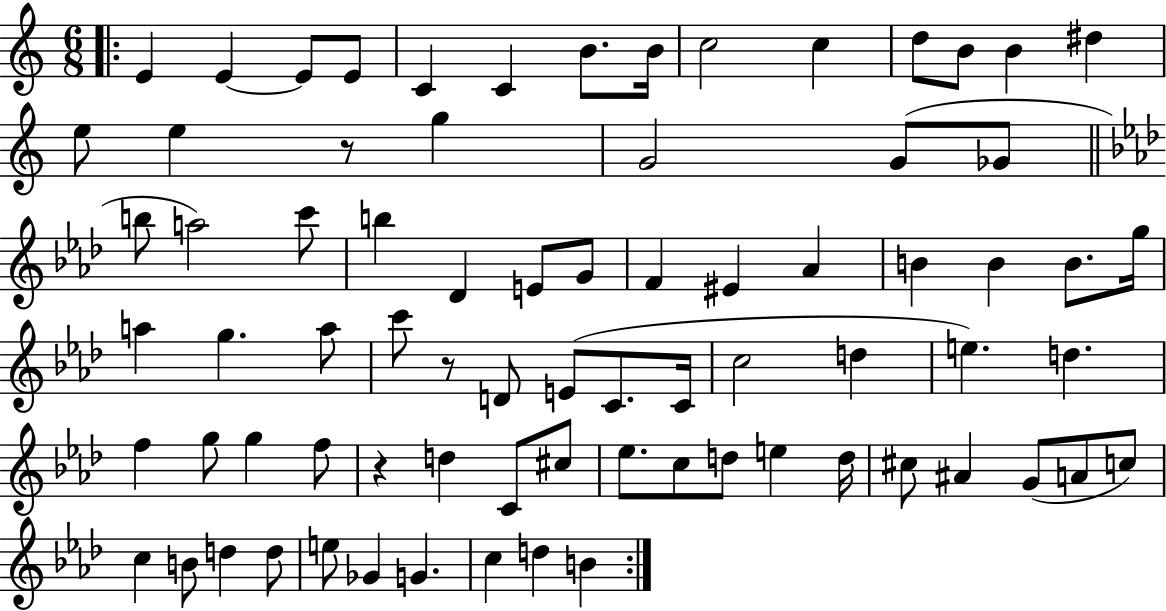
E4/q E4/q E4/e E4/e C4/q C4/q B4/e. B4/s C5/h C5/q D5/e B4/e B4/q D#5/q E5/e E5/q R/e G5/q G4/h G4/e Gb4/e B5/e A5/h C6/e B5/q Db4/q E4/e G4/e F4/q E#4/q Ab4/q B4/q B4/q B4/e. G5/s A5/q G5/q. A5/e C6/e R/e D4/e E4/e C4/e. C4/s C5/h D5/q E5/q. D5/q. F5/q G5/e G5/q F5/e R/q D5/q C4/e C#5/e Eb5/e. C5/e D5/e E5/q D5/s C#5/e A#4/q G4/e A4/e C5/e C5/q B4/e D5/q D5/e E5/e Gb4/q G4/q. C5/q D5/q B4/q